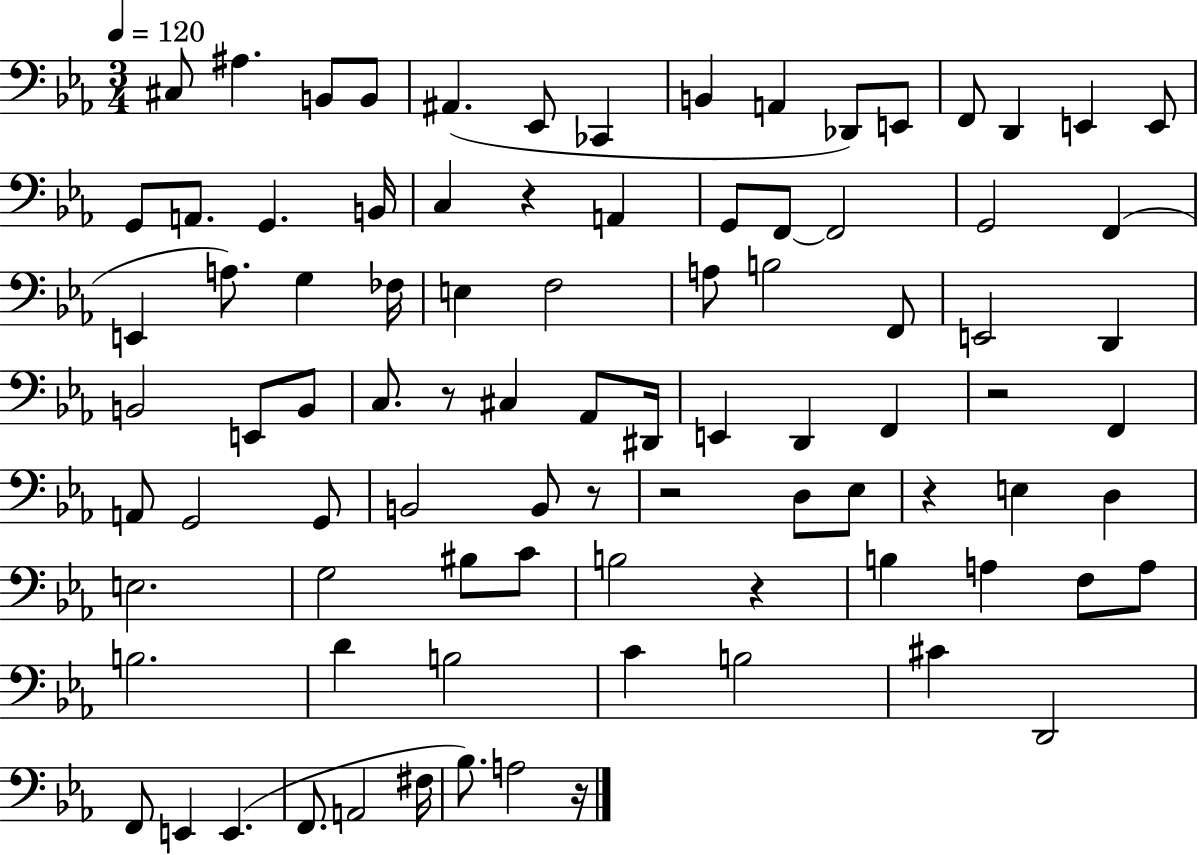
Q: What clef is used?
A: bass